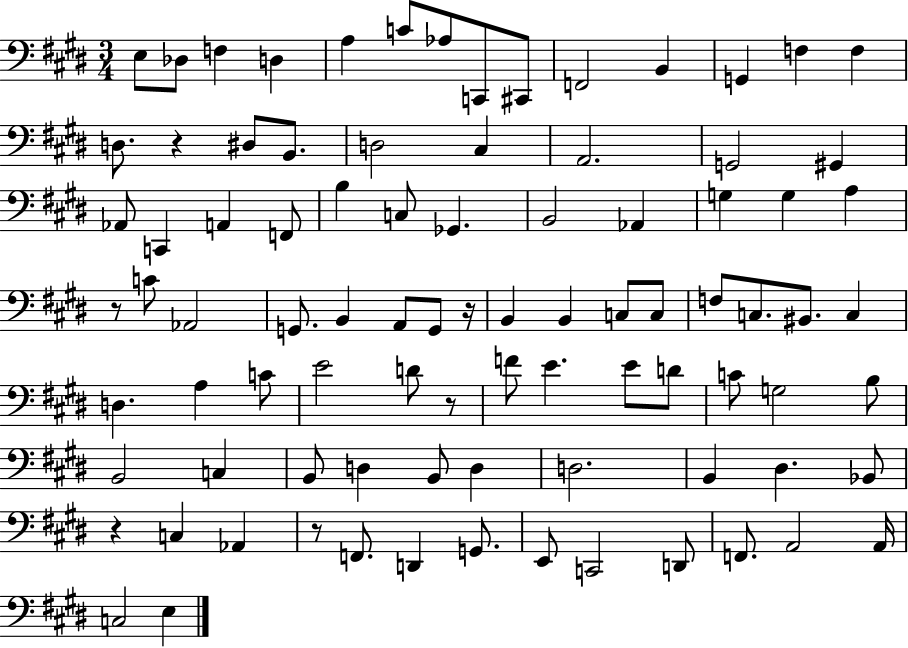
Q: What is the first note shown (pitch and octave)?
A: E3